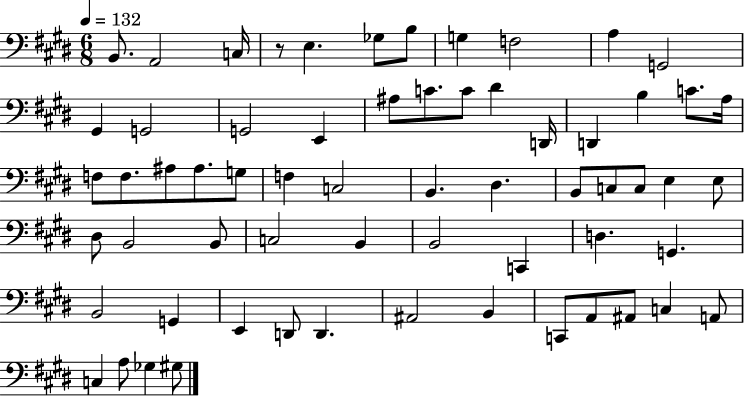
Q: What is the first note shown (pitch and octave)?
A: B2